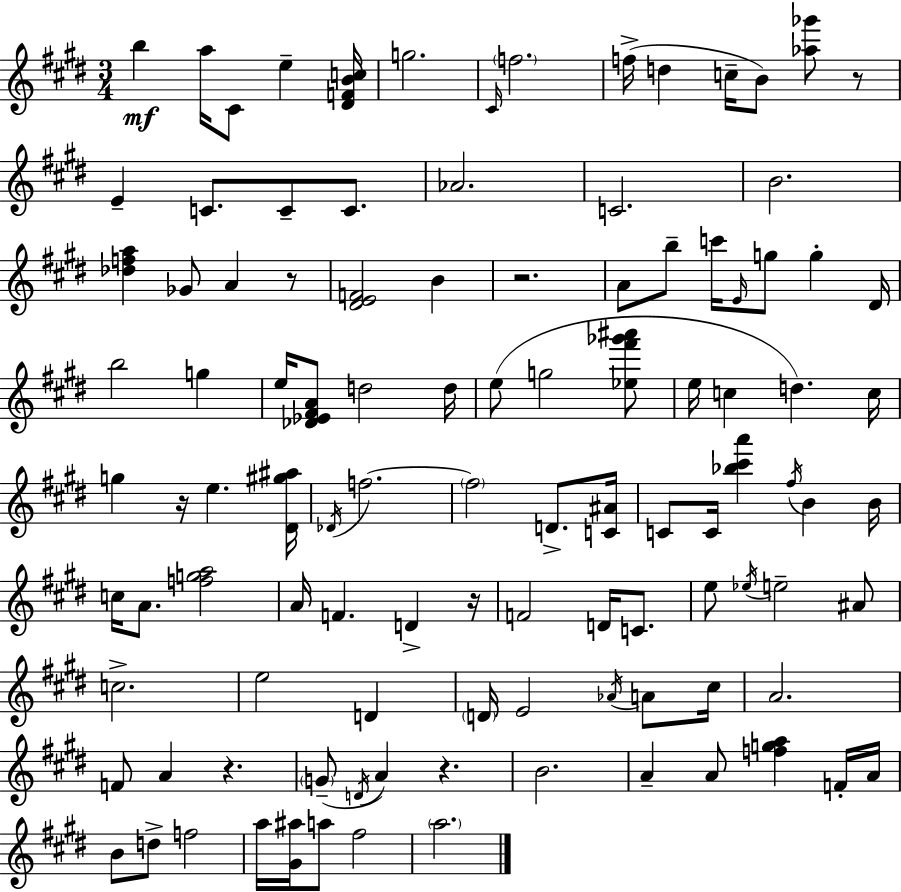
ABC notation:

X:1
T:
M:3/4
L:1/8
K:E
!mf!b2 a/2 C !tenuto!e2 [D=FB=c]/2 | =g6 | {C/2} =f6 | (!accent!=f/2 =d2 !tenuto!=c/2 B) [_a_g'] z |
!tenuto!E2 =C3/2 !tenuto!=C =C3/2 | _A6 | =C6 | B6 |
[_d=fa]2 _G A2 z | [DE=F]4 B2 | z6 | A !tenuto!b =c'/2 {E/2} =g .=g2 D/2 |
b4 =g2 | e/2 [_D_EFA] =d4 =d/2 | (e =g4 [_ef'_g'^a'] | e/2 =c2 =d3) =c/2 |
=g2 z/2 e3 [D^g^a]/2 | {/_D/2} =f6- | =f4 !accent!=D3/2 [=C^A]/2 | =C =C/2 [_b^c'a']2 {/f/2} =B2 =B/2 |
=c/2 A3/2 [=f=ga]4 | A/2 =F3 !accent!=D2 z/2 | =F4 =D/2 =C3/2 | e {/_e/2} !tenuto!=e4 ^A |
!accent!=c6 | e4 =D2 | =D/2 E4 {/_A/2} =A c/2 | A6 |
=F A2 z3 | (!tenuto!=G {/=D/2} A2) z3 | B6 | !tenuto!A2 A [=f=ga]2 .=F/2 A/2 |
B !accent!=d =f4 | a/2 [G^a]/2 =a f4 | a6 |]